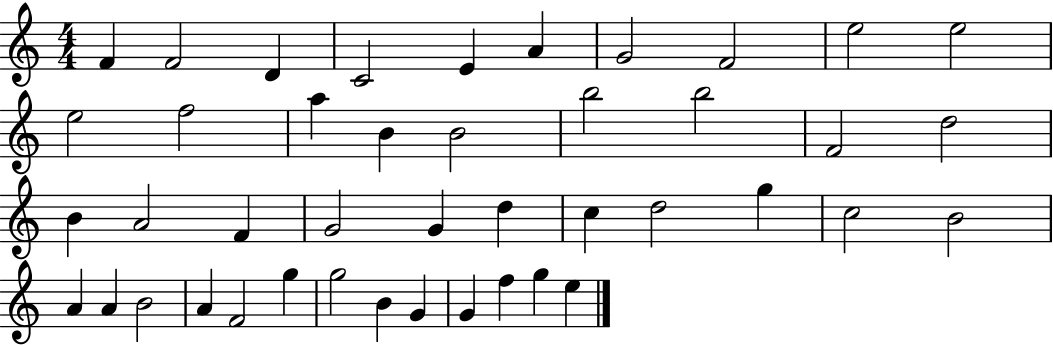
{
  \clef treble
  \numericTimeSignature
  \time 4/4
  \key c \major
  f'4 f'2 d'4 | c'2 e'4 a'4 | g'2 f'2 | e''2 e''2 | \break e''2 f''2 | a''4 b'4 b'2 | b''2 b''2 | f'2 d''2 | \break b'4 a'2 f'4 | g'2 g'4 d''4 | c''4 d''2 g''4 | c''2 b'2 | \break a'4 a'4 b'2 | a'4 f'2 g''4 | g''2 b'4 g'4 | g'4 f''4 g''4 e''4 | \break \bar "|."
}